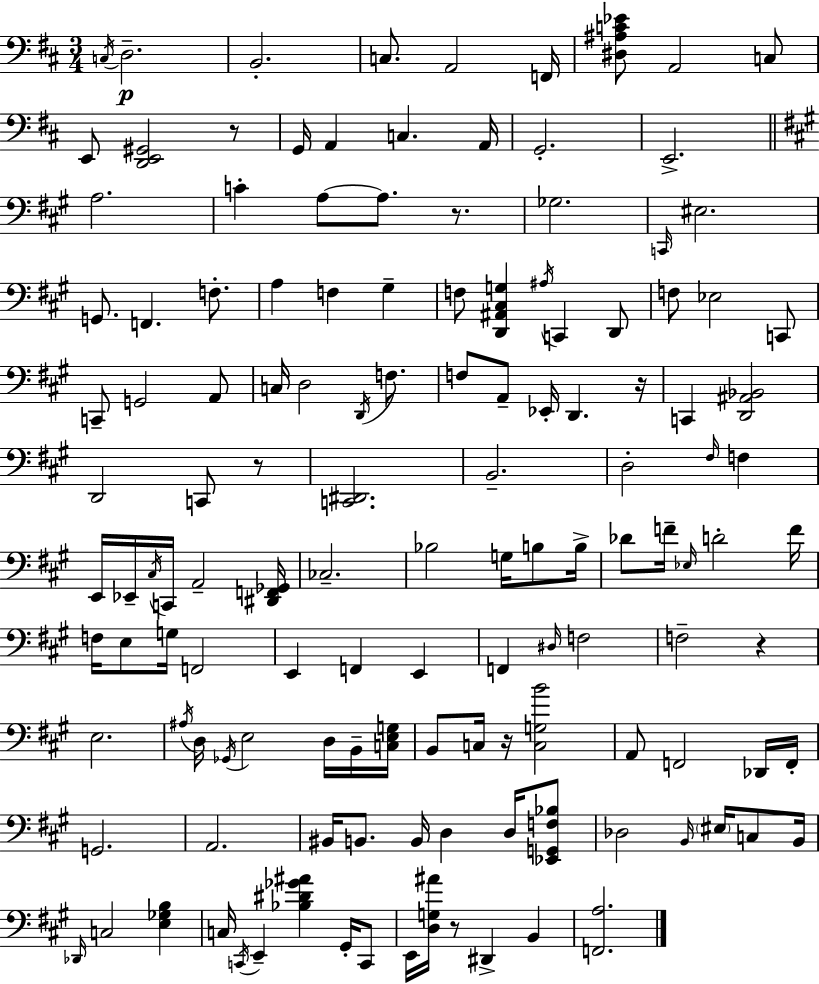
X:1
T:
M:3/4
L:1/8
K:D clef=bass
{/=C,/2} !p!!tenuto!D,6 | .B,,6 | =C,3/2 A,,4 =F,,/2 | [^D,^A,=C_E] =A,,4 =C, |
E,, [D,,E,,^G,,]4 z | G,,/2 A,,2 =C,3 A,,/2 | .G,,6 | !accent!E,,6 ||
K:A clef=bass
A,6 | .=C2 A,- A,3/2 z3/2 | _G,6 | {=C,,/2} ^E,6 |
=G,,3/2 =F,,3 .=F,3/2 | A,2 =F,2 !tenuto!G,2 | =F, [D,,^A,,C,=G,]2 {/^A,/2} =C,,2 D,, | =F, _E,4 =C,, |
!tenuto!=C,, =G,,4 A,, | =C,/2 D,4 {/D,,/2} =F,3/2 | =F, !tenuto!A,, ._E,,/2 D,,3 z/2 | =C,,2 [D,,^A,,_B,,]4 |
D,,4 =C,, z | [=C,,^D,,]6 | !tenuto!B,,6 | .D,4 {F,/2} =F,2 |
E,,/2 !tenuto!_E,,/2 {/C,/2} =C,,/2 !tenuto!A,,4 [^D,,=F,,_G,,]/2 | !tenuto!_C,6 | _B,4 =G,/2 =B, !accent!=B,/2 | _D !tenuto!=F/2 {_E,/2} .=D4 =F/2 |
=F,/2 E, =G,/2 =F,,4 | E,,2 =F,,2 E,,2 | =F,,2 {^D,/2} =F,4 | !tenuto!=F,4 z2 |
E,6 | {/^A,/2} D,/2 {/_G,,/2} E,4 D,/2 !tenuto!B,,/2 [=C,E,=G,]/2 | B,, =C,/2 z/2 [=C,=G,B]4 | A,, =F,,4 _D,,/2 .=F,,/2 |
=G,,6 | A,,6 | ^B,,/2 =B,,3/2 =B,,/2 D,2 D,/2 [_E,,=G,,=F,_B,] | _D,4 {B,,/2} ^E,/2 =C, B,,/2 |
{_D,,/2} =C,4 [E,_G,B,]2 | =C,/2 {/=C,,/2} !tenuto!E,,2 [_B,^D_G^A]2 .^G,,/2 =C,, | E,,/2 [D,=G,^A]/2 z !accent!^D,,2 B,,2 | [=F,,A,]6 |]